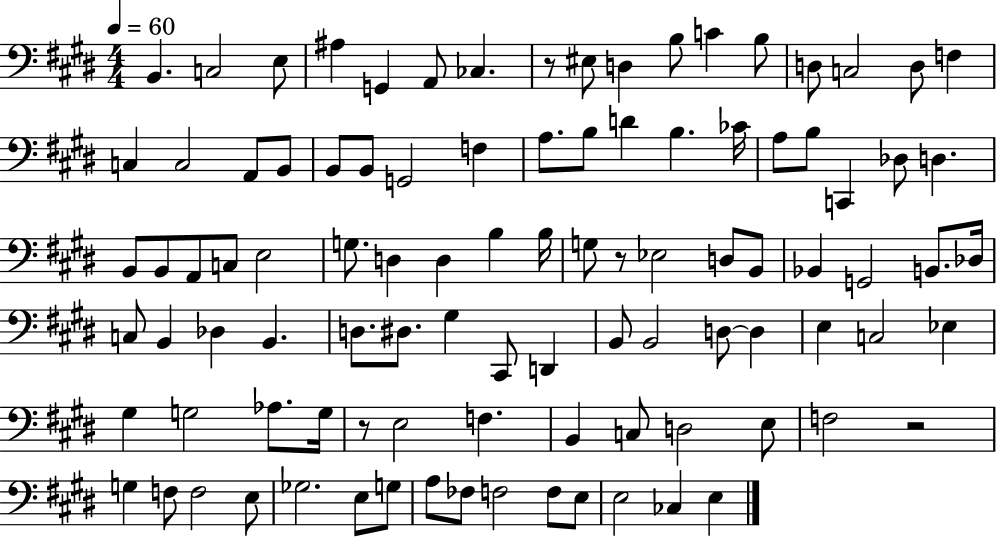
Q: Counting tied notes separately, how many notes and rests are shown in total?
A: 98